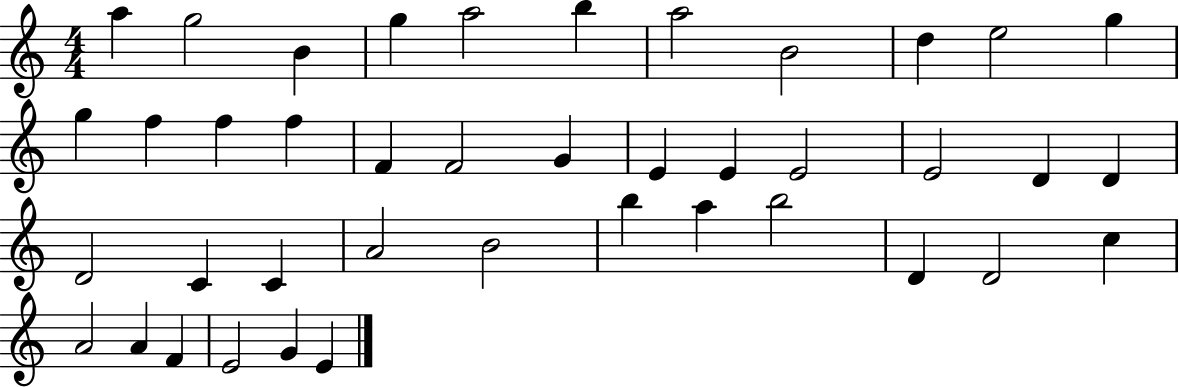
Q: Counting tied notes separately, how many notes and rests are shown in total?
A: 41